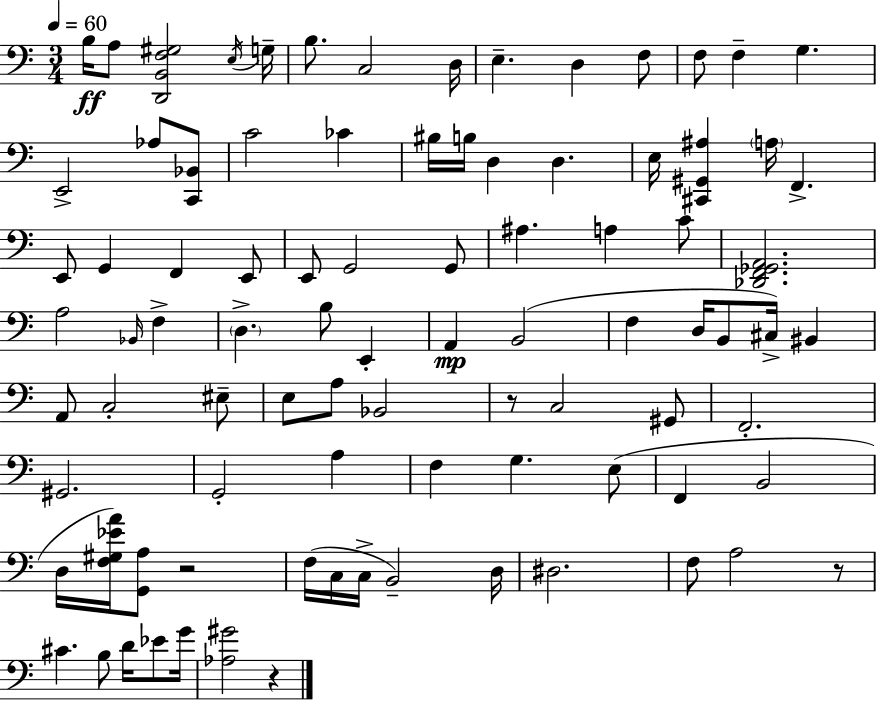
B3/s A3/e [D2,B2,F3,G#3]/h {E3/s} G3/s B3/e. C3/h D3/s E3/q. D3/q F3/e F3/e F3/q G3/q. E2/h Ab3/e [C2,Bb2]/e C4/h Cb4/q B#3/s B3/s D3/q D3/q. E3/s [C#2,G#2,A#3]/q A3/s F2/q. E2/e G2/q F2/q E2/e E2/e G2/h G2/e A#3/q. A3/q C4/e [Db2,F2,Gb2,A2]/h. A3/h {Bb2/s} F3/q D3/q. B3/e E2/q A2/q B2/h F3/q D3/s B2/e C#3/s B#2/q A2/e C3/h E#3/e E3/e A3/e Bb2/h R/e C3/h G#2/e F2/h. G#2/h. G2/h A3/q F3/q G3/q. E3/e F2/q B2/h D3/s [F3,G#3,Eb4,A4]/s [G2,A3]/e R/h F3/s C3/s C3/s B2/h D3/s D#3/h. F3/e A3/h R/e C#4/q. B3/e D4/s Eb4/e G4/s [Ab3,G#4]/h R/q